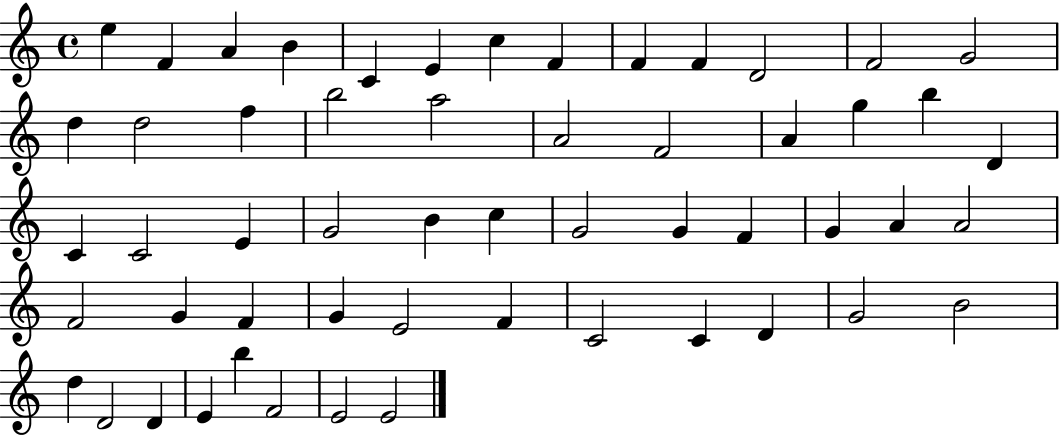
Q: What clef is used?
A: treble